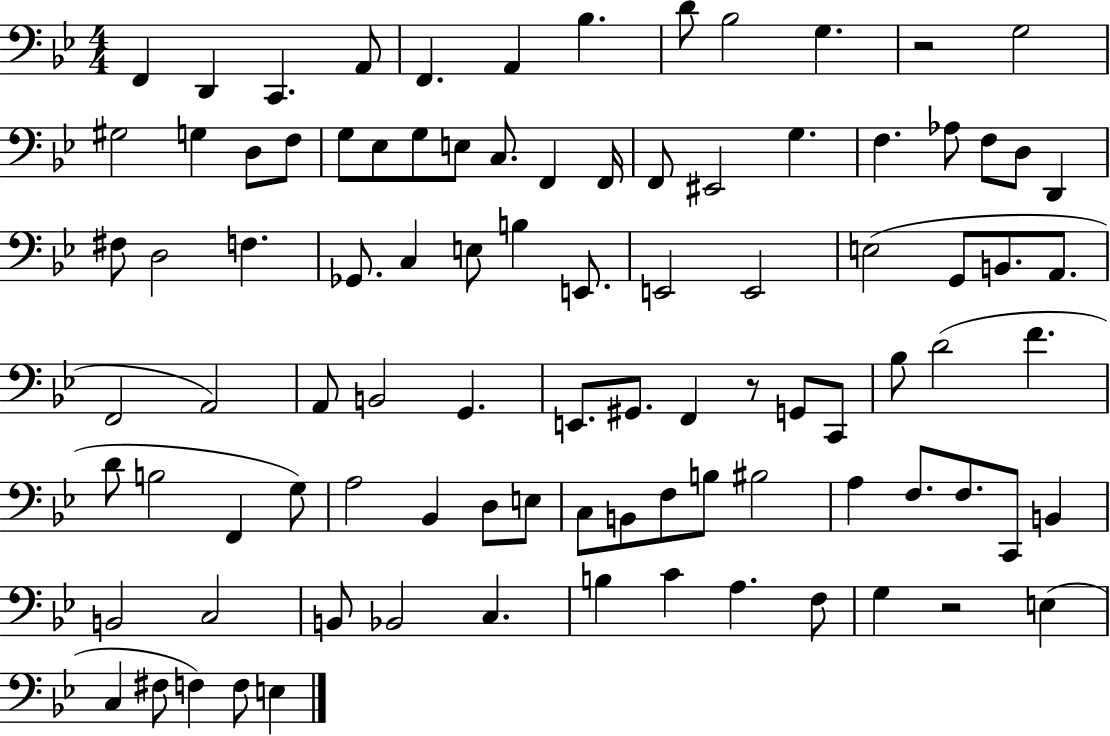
F2/q D2/q C2/q. A2/e F2/q. A2/q Bb3/q. D4/e Bb3/h G3/q. R/h G3/h G#3/h G3/q D3/e F3/e G3/e Eb3/e G3/e E3/e C3/e. F2/q F2/s F2/e E#2/h G3/q. F3/q. Ab3/e F3/e D3/e D2/q F#3/e D3/h F3/q. Gb2/e. C3/q E3/e B3/q E2/e. E2/h E2/h E3/h G2/e B2/e. A2/e. F2/h A2/h A2/e B2/h G2/q. E2/e. G#2/e. F2/q R/e G2/e C2/e Bb3/e D4/h F4/q. D4/e B3/h F2/q G3/e A3/h Bb2/q D3/e E3/e C3/e B2/e F3/e B3/e B#3/h A3/q F3/e. F3/e. C2/e B2/q B2/h C3/h B2/e Bb2/h C3/q. B3/q C4/q A3/q. F3/e G3/q R/h E3/q C3/q F#3/e F3/q F3/e E3/q